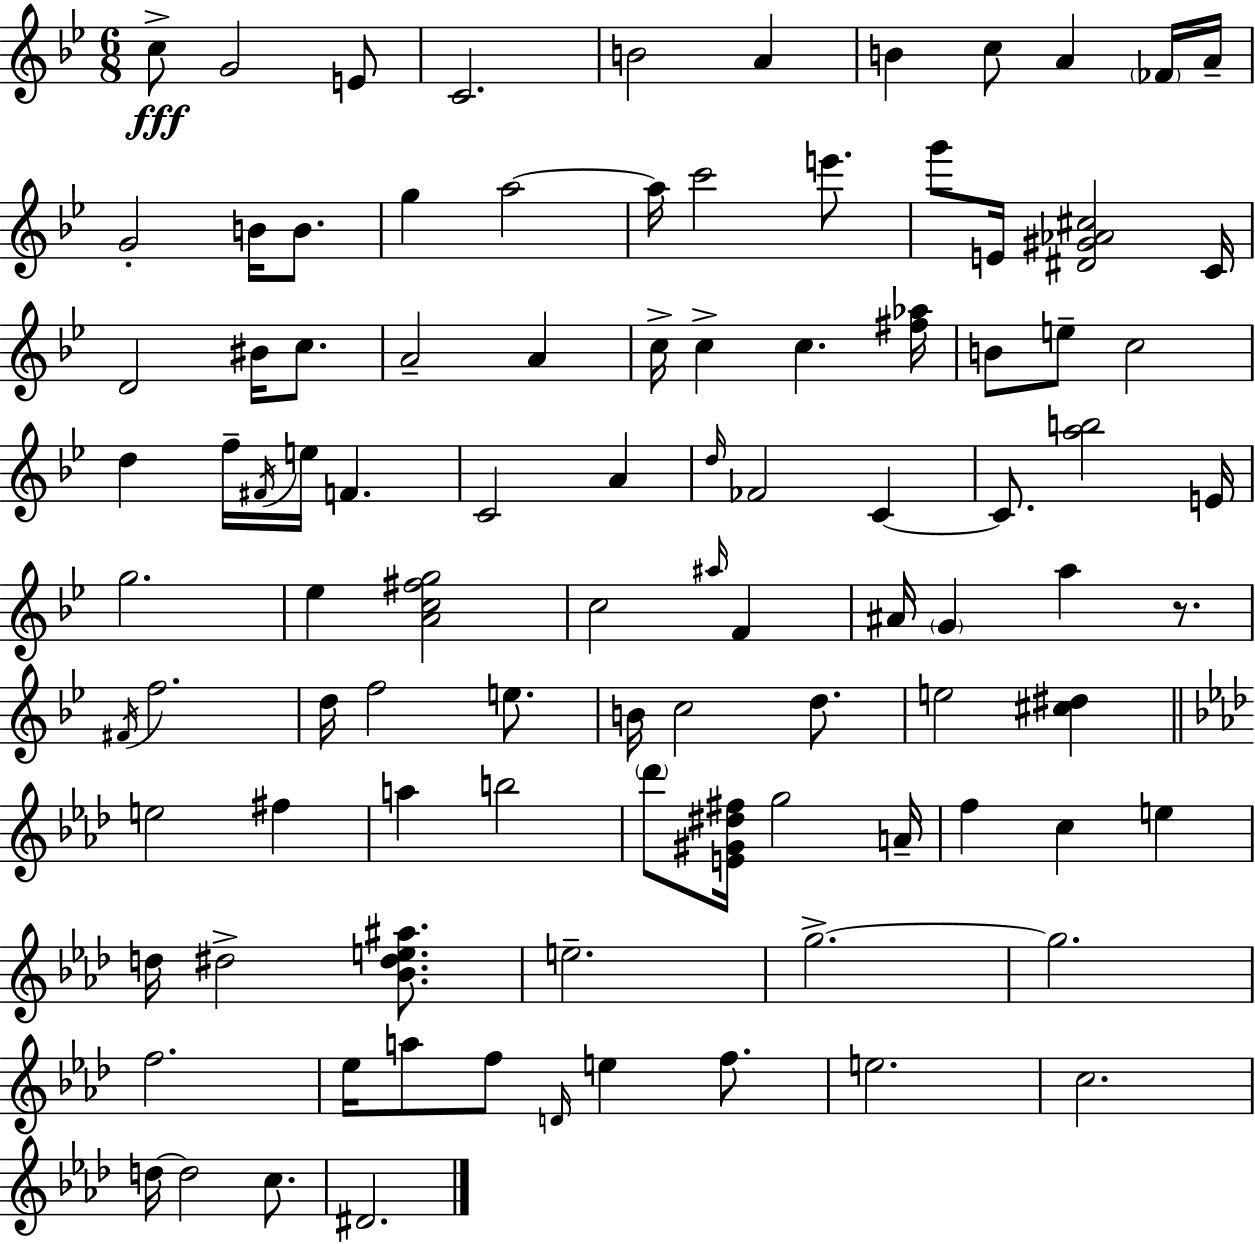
C5/e G4/h E4/e C4/h. B4/h A4/q B4/q C5/e A4/q Fb4/s A4/s G4/h B4/s B4/e. G5/q A5/h A5/s C6/h E6/e. G6/e E4/s [D#4,G#4,Ab4,C#5]/h C4/s D4/h B#4/s C5/e. A4/h A4/q C5/s C5/q C5/q. [F#5,Ab5]/s B4/e E5/e C5/h D5/q F5/s {F#4/s} E5/s F4/q. C4/h A4/q {D5/s} Fb4/h C4/q C4/e. [A5,B5]/h E4/s G5/h. Eb5/q [A4,C5,F#5,G5]/h C5/h {A#5/s} F4/q A#4/s G4/q A5/q R/e. {F#4/s} F5/h. D5/s F5/h E5/e. B4/s C5/h D5/e. E5/h [C#5,D#5]/q E5/h F#5/q A5/q B5/h Db6/e [E4,G#4,D#5,F#5]/s G5/h A4/s F5/q C5/q E5/q D5/s D#5/h [Bb4,D#5,E5,A#5]/e. E5/h. G5/h. G5/h. F5/h. Eb5/s A5/e F5/e {D4/s} E5/q F5/e. E5/h. C5/h. D5/s D5/h C5/e. D#4/h.